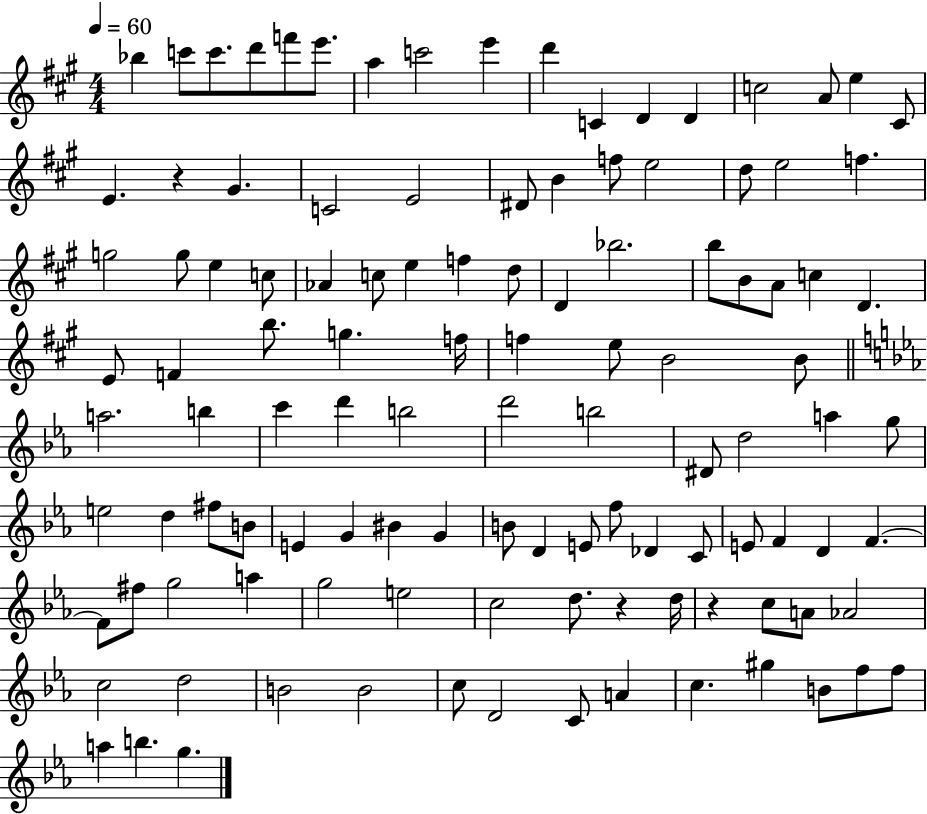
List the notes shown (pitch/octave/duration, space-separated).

Bb5/q C6/e C6/e. D6/e F6/e E6/e. A5/q C6/h E6/q D6/q C4/q D4/q D4/q C5/h A4/e E5/q C#4/e E4/q. R/q G#4/q. C4/h E4/h D#4/e B4/q F5/e E5/h D5/e E5/h F5/q. G5/h G5/e E5/q C5/e Ab4/q C5/e E5/q F5/q D5/e D4/q Bb5/h. B5/e B4/e A4/e C5/q D4/q. E4/e F4/q B5/e. G5/q. F5/s F5/q E5/e B4/h B4/e A5/h. B5/q C6/q D6/q B5/h D6/h B5/h D#4/e D5/h A5/q G5/e E5/h D5/q F#5/e B4/e E4/q G4/q B#4/q G4/q B4/e D4/q E4/e F5/e Db4/q C4/e E4/e F4/q D4/q F4/q. F4/e F#5/e G5/h A5/q G5/h E5/h C5/h D5/e. R/q D5/s R/q C5/e A4/e Ab4/h C5/h D5/h B4/h B4/h C5/e D4/h C4/e A4/q C5/q. G#5/q B4/e F5/e F5/e A5/q B5/q. G5/q.